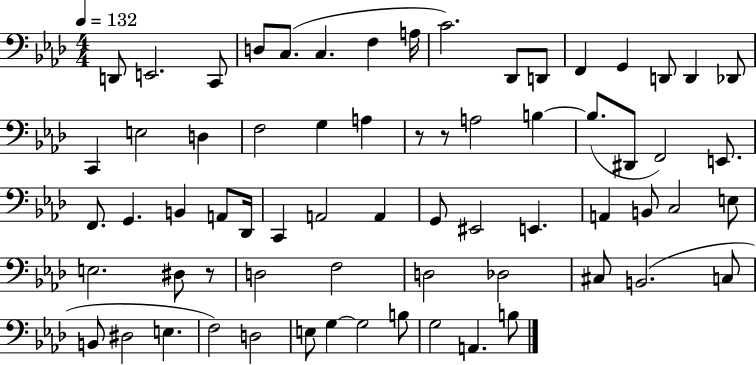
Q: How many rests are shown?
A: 3